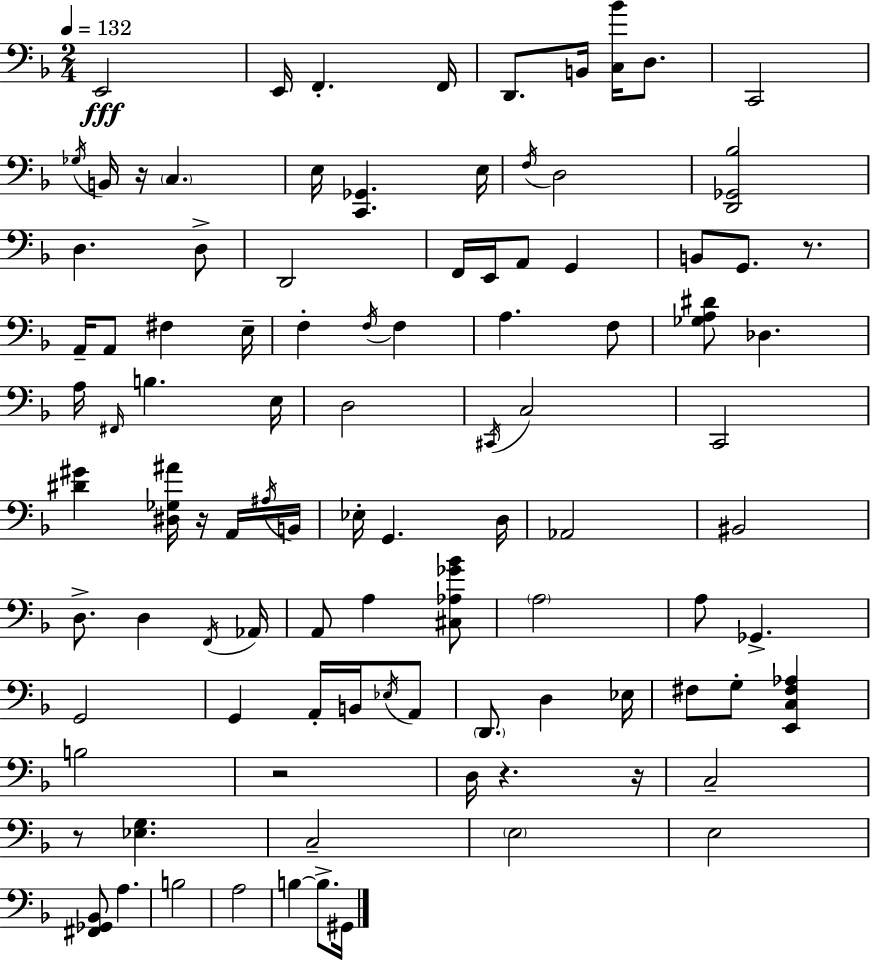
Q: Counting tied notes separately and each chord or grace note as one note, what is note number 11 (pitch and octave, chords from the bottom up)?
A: B2